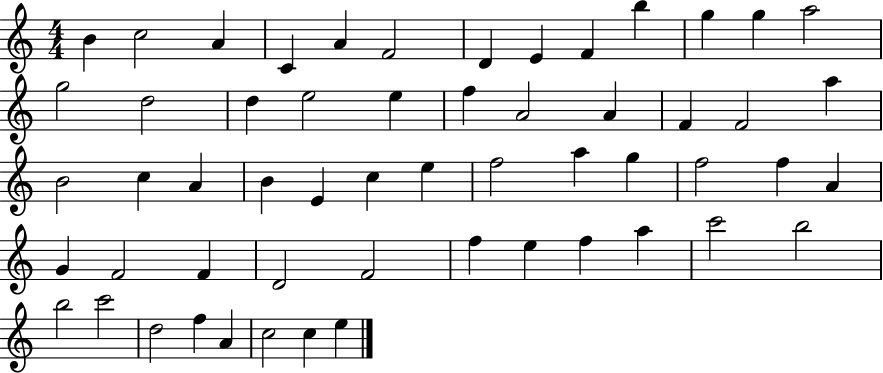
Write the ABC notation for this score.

X:1
T:
M:4/4
L:1/8
K:C
B2 c4 A2 | C2 A2 F4 | D2 E2 F2 b2 | g2 g2 a4 |
g4 d4 | d2 e4 e2 | f2 A4 A2 | F2 F4 a2 |
B4 c2 A2 | B2 E2 c2 e2 | f4 a2 g2 | f4 f2 A2 |
G2 F4 F2 | D4 F4 | f2 e2 f2 a2 | c'4 b4 |
b4 c'4 | d4 f2 A2 | c4 c2 e2 |]